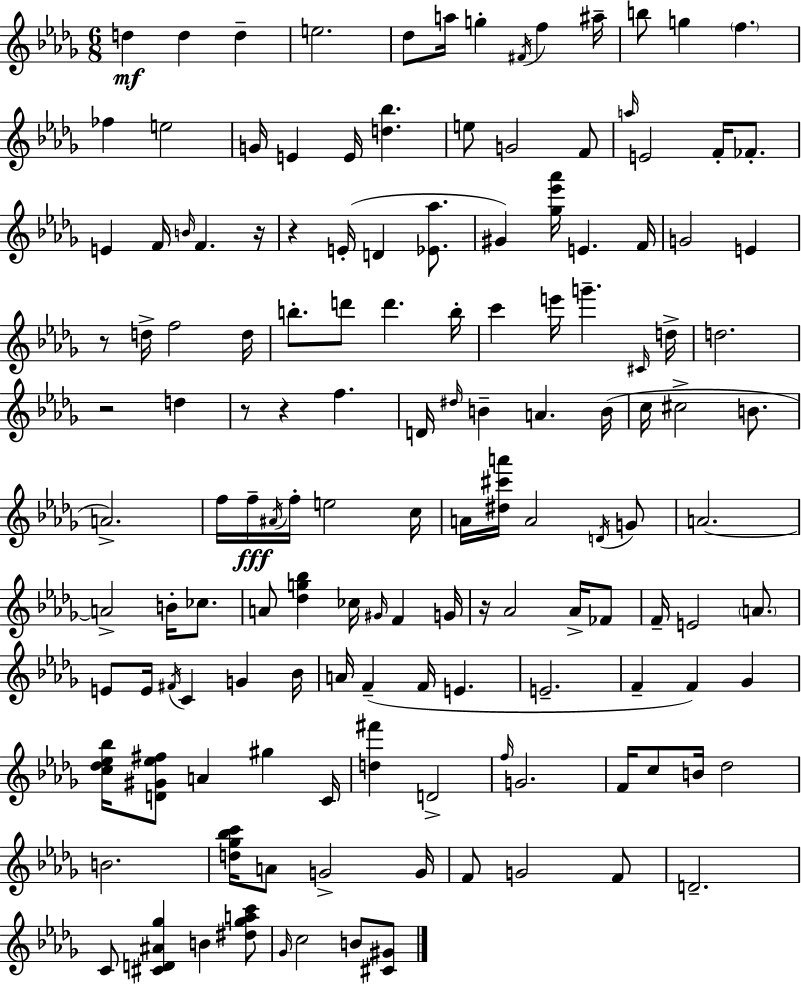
X:1
T:
M:6/8
L:1/8
K:Bbm
!mf!=d2 =d2 !tenuto!=d2 | =e6 | d =a/2 .=g2 {/^F/2} =f2 !tenuto!^a/2 | =b =g2 f3 |
_f2 =e4 | =G/2 =E2 =E/2 [=db]3 | =e =G4 F | {=a/2} =E4 .F/2 ._F3/2 |
=E2 F/2 {=B/2} F3 z/2 | z2 (.=E/2 =D2 [_Ea]3/2 | ^G2) [_ge'a']/2 =E3 F/2 | =G4 =E2 |
z !accent!=d/2 f4 =d/2 | .=b3/2 =d' =d'3 .=b/2 | c'2 =e'/2 !tenuto!=g'3 {^C/2} !accent!=d/2 | =d6 |
z4 =d2 | z z2 f3 | =D/2 {^d/2} !tenuto!=B2 =A3 (=B/2 | c/2 !accent!^c4 =B3/2 |
!accent!=A6) | f/2 !fff!!tenuto!f/2 {/^A/2} .f/2 =e4 c/2 | =A/2 [^d^c'=a']/2 =A4 {/=D/2} =G | =A6- |
!accent!=A4 .=B/2 _c3/2 | =A [d=gb]2 _c/2 {^G/2} F2 =G/2 | z/2 A4 !accent!A/2 _F | !tenuto!F/2 =E4 =A3/2 |
=E =E/2 {/^F/2} C2 =G2 B/2 | =A/2 (!tenuto!F2 F/2 =E3 | !tenuto!=E6 | !tenuto!F2 F2) G2 |
[cdeb]/2 [=D^Ge^f] =A2 ^g2 C/2 | [=d^f']2 !accent!=D4 | {f/2} =G6 | F/2 c =B/2 d4 |
=B6 | [=dgbc']/2 =A !accent!=G4 =G/2 | F =G4 F | !tenuto!=D6 |
C [^C=D^Ag]2 =B2 [^dg=a=c'] | {G/2} c4 =B [^C^G] |]